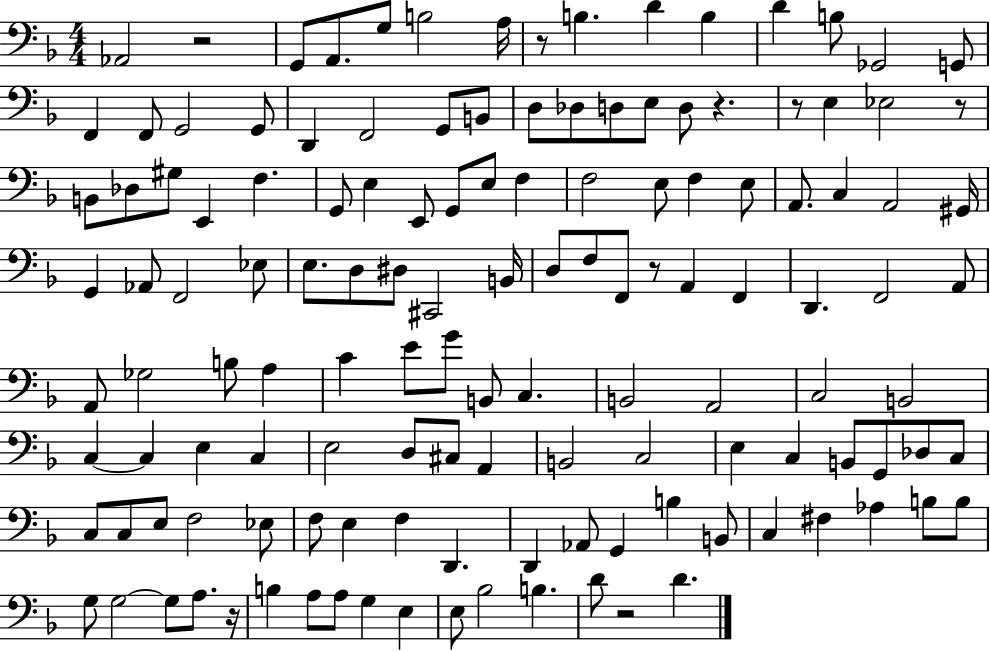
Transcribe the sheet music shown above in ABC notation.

X:1
T:
M:4/4
L:1/8
K:F clef=bass
_A,,4 z4 | G,, A,,3/2 G, =B,4 A,/2 | z =B,3 D2 =B,2 | D2 =B, _G,,4 =G,, |
F,,2 F,, G,,4 G,, | D,,2 F,,4 G,, =B,, | D, _D, =D, E, =D, z3 | z E,2 _E,4 z |
=B,, _D, ^G, E,,2 F,3 | G,, E,2 E,, G,, E, F,2 | F,4 E, F,2 E, | A,,3/2 C,2 A,,4 ^G,,/2 |
G,,2 _A,, F,,4 _E, | E,3/2 D, ^D, ^C,,4 =B,,/2 | D, F, F,, z A,,2 F,,2 | D,,3 F,,4 A,, |
A,, _G,4 =B, A,2 | C2 E G =B,, C,3 | =B,,4 A,,4 | C,4 =B,,4 |
C,2- C,2 E,2 C,2 | E,4 D, ^C, A,,2 | =B,,4 C,4 | E,2 C,2 =B,, G,, _D, C, |
C, C, E, F,4 _E, | F, E,2 F,2 D,,3 | D,,2 _A,, G,,2 =B,2 =B,, | C,2 ^F,2 _A,2 =B, =B, |
G, G,4- G, A,3/2 z/2 | =B,2 A, A, G,2 E,2 | E, B,4 =B,3 | D z4 D3 |]